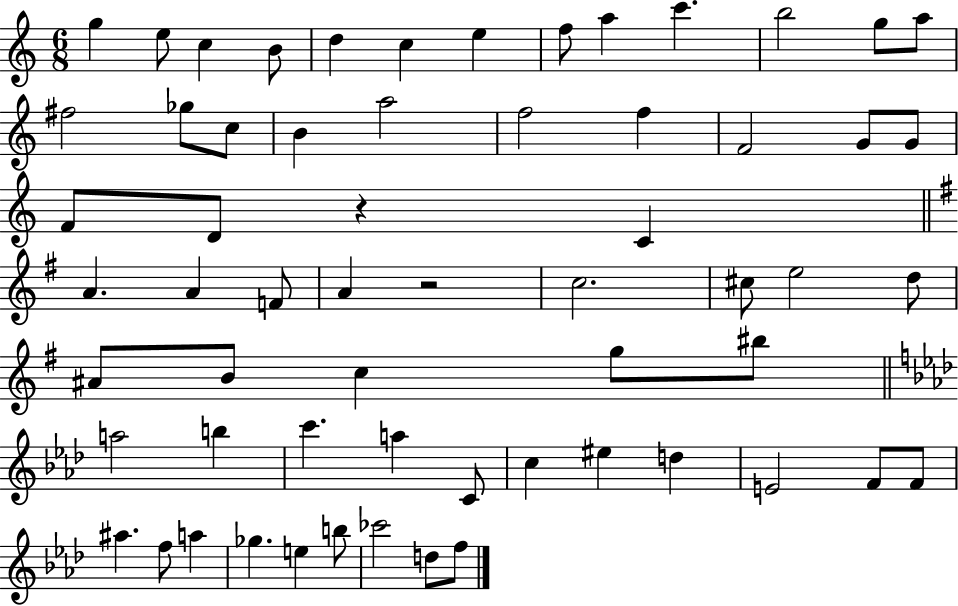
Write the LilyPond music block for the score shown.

{
  \clef treble
  \numericTimeSignature
  \time 6/8
  \key c \major
  g''4 e''8 c''4 b'8 | d''4 c''4 e''4 | f''8 a''4 c'''4. | b''2 g''8 a''8 | \break fis''2 ges''8 c''8 | b'4 a''2 | f''2 f''4 | f'2 g'8 g'8 | \break f'8 d'8 r4 c'4 | \bar "||" \break \key g \major a'4. a'4 f'8 | a'4 r2 | c''2. | cis''8 e''2 d''8 | \break ais'8 b'8 c''4 g''8 bis''8 | \bar "||" \break \key f \minor a''2 b''4 | c'''4. a''4 c'8 | c''4 eis''4 d''4 | e'2 f'8 f'8 | \break ais''4. f''8 a''4 | ges''4. e''4 b''8 | ces'''2 d''8 f''8 | \bar "|."
}